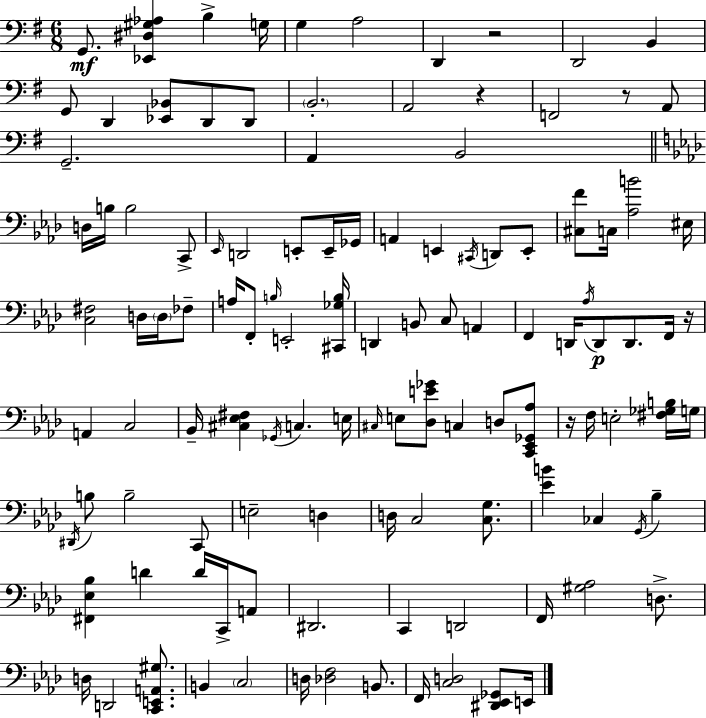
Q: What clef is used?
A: bass